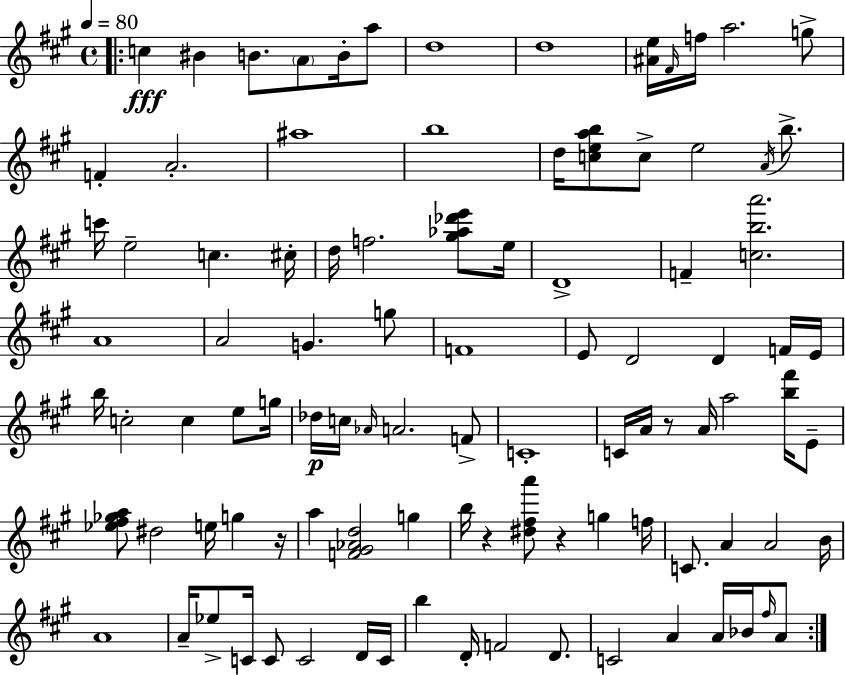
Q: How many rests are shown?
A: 4